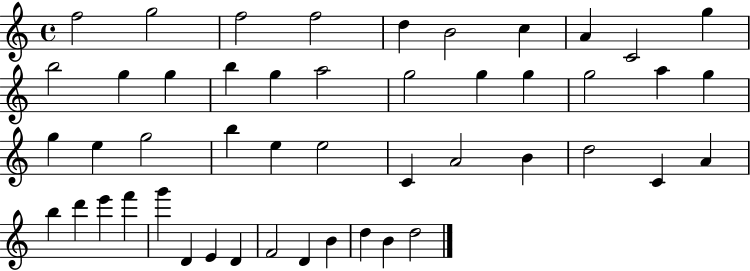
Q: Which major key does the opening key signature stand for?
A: C major